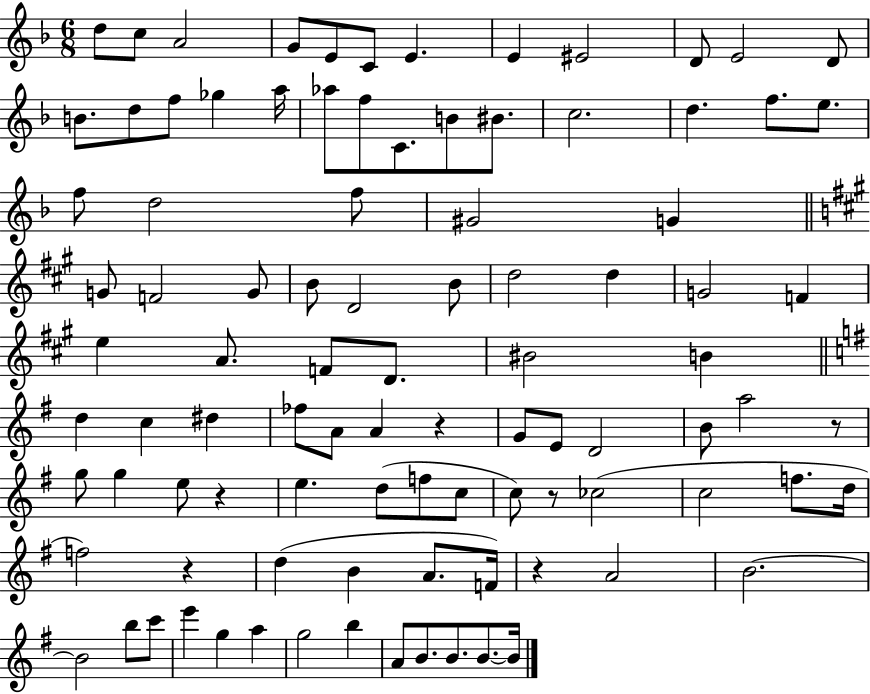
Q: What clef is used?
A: treble